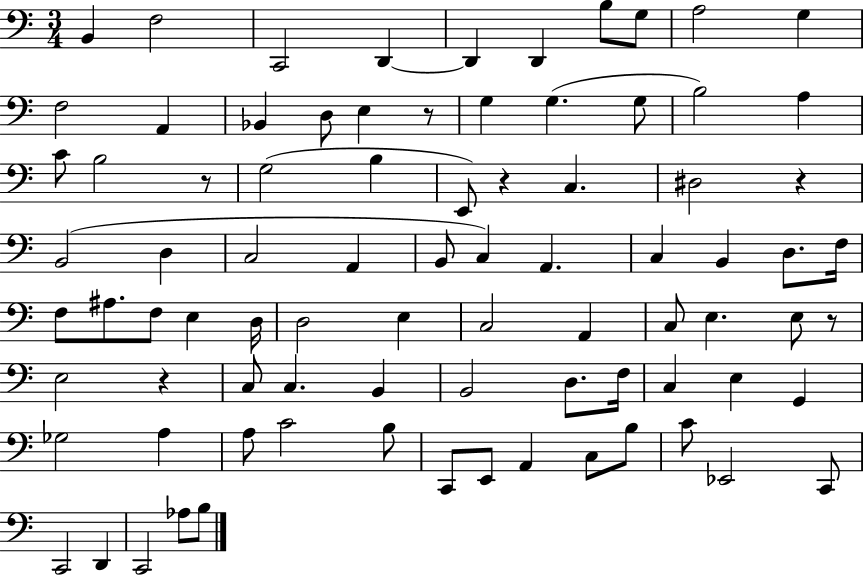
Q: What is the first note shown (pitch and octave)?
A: B2